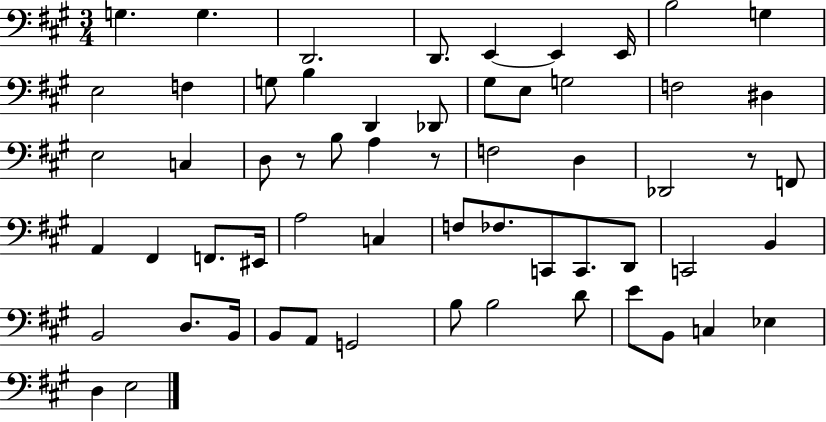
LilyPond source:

{
  \clef bass
  \numericTimeSignature
  \time 3/4
  \key a \major
  g4. g4. | d,2. | d,8. e,4~ e,4 e,16 | b2 g4 | \break e2 f4 | g8 b4 d,4 des,8 | gis8 e8 g2 | f2 dis4 | \break e2 c4 | d8 r8 b8 a4 r8 | f2 d4 | des,2 r8 f,8 | \break a,4 fis,4 f,8. eis,16 | a2 c4 | f8 fes8. c,8 c,8. d,8 | c,2 b,4 | \break b,2 d8. b,16 | b,8 a,8 g,2 | b8 b2 d'8 | e'8 b,8 c4 ees4 | \break d4 e2 | \bar "|."
}